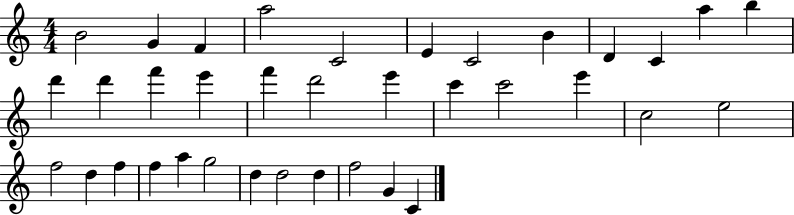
X:1
T:
M:4/4
L:1/8
K:C
B4 G2 F2 | a4 C4 | E2 C4 B2 | D2 C2 a2 b2 |
d'2 d'2 f'2 e'2 | f'2 d'4 e'2 | c'2 c'4 e'2 | c4 e4 |
f4 d2 f2 | f2 a2 g4 | d2 d4 d2 | f4 G2 C2 |]